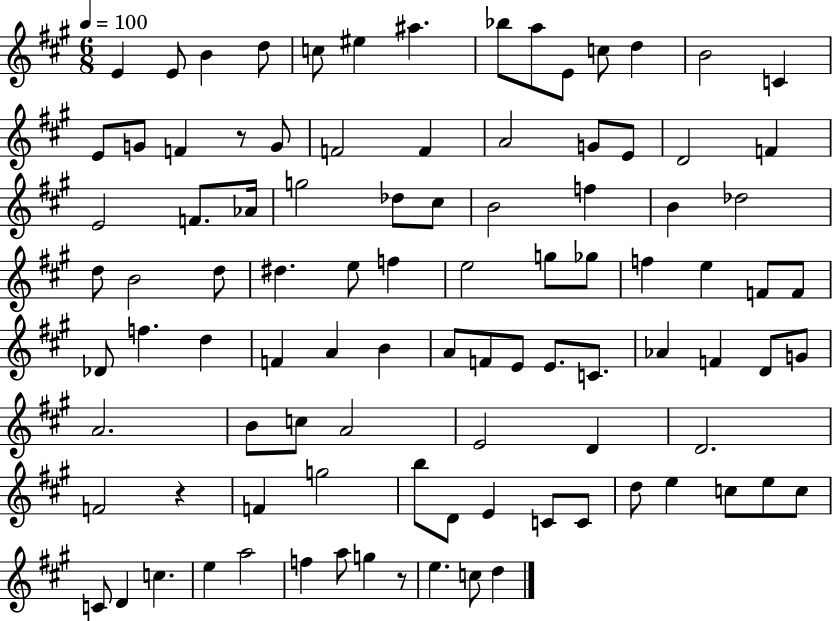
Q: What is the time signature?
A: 6/8